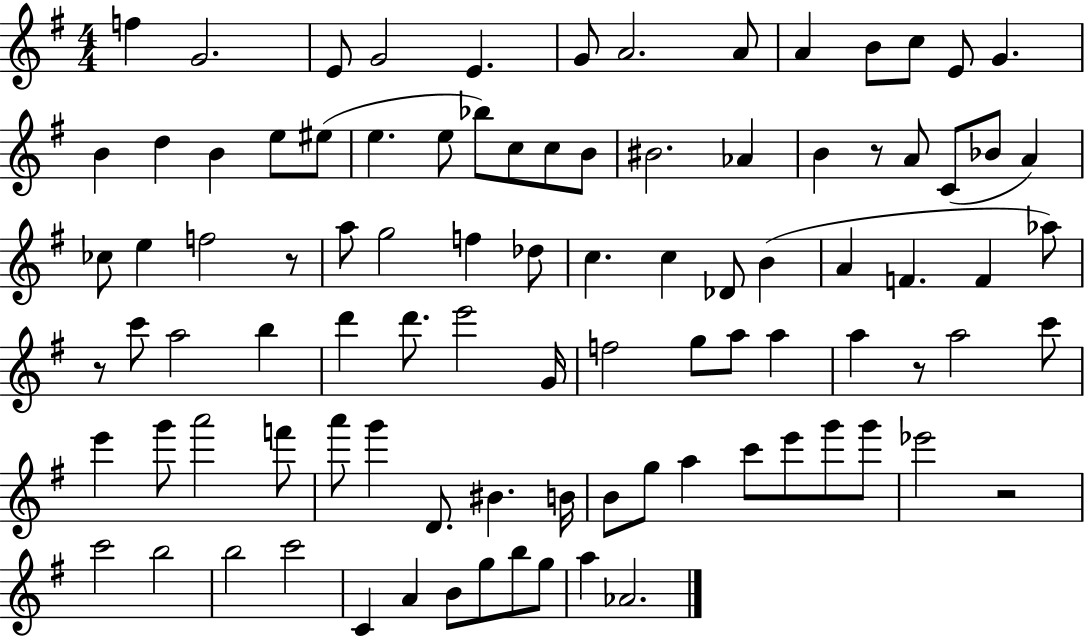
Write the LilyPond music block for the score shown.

{
  \clef treble
  \numericTimeSignature
  \time 4/4
  \key g \major
  f''4 g'2. | e'8 g'2 e'4. | g'8 a'2. a'8 | a'4 b'8 c''8 e'8 g'4. | \break b'4 d''4 b'4 e''8 eis''8( | e''4. e''8 bes''8) c''8 c''8 b'8 | bis'2. aes'4 | b'4 r8 a'8 c'8( bes'8 a'4) | \break ces''8 e''4 f''2 r8 | a''8 g''2 f''4 des''8 | c''4. c''4 des'8 b'4( | a'4 f'4. f'4 aes''8) | \break r8 c'''8 a''2 b''4 | d'''4 d'''8. e'''2 g'16 | f''2 g''8 a''8 a''4 | a''4 r8 a''2 c'''8 | \break e'''4 g'''8 a'''2 f'''8 | a'''8 g'''4 d'8. bis'4. b'16 | b'8 g''8 a''4 c'''8 e'''8 g'''8 g'''8 | ees'''2 r2 | \break c'''2 b''2 | b''2 c'''2 | c'4 a'4 b'8 g''8 b''8 g''8 | a''4 aes'2. | \break \bar "|."
}